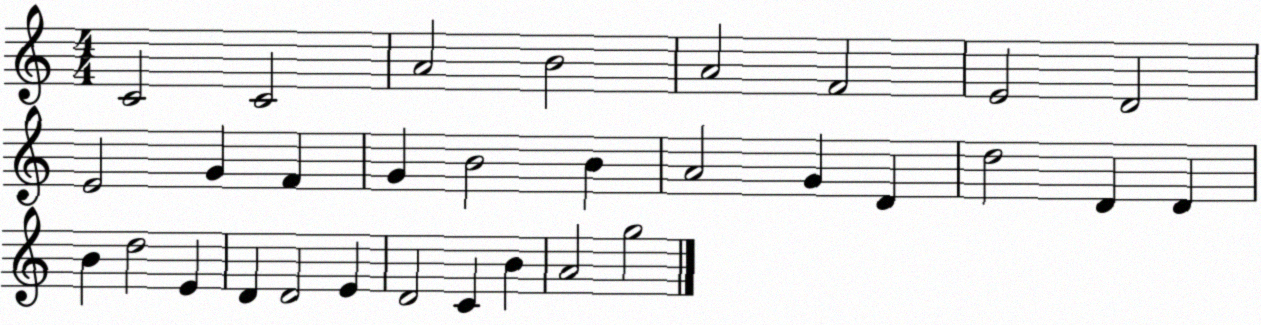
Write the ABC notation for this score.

X:1
T:
M:4/4
L:1/8
K:C
C4 C4 | A4 B4 | A4 F4 | E4 D4 |
E4 G2 F2 | G2 B4 B2 | A4 G2 D2 | d4 D2 D2 |
B2 d4 E2 | D2 D4 E2 | D4 C2 B2 | A4 g4 |]